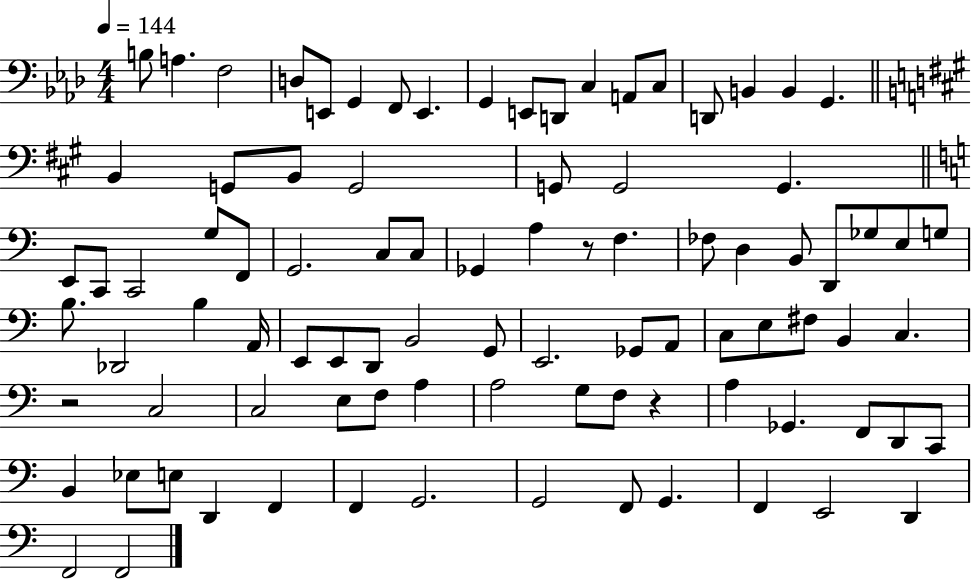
B3/e A3/q. F3/h D3/e E2/e G2/q F2/e E2/q. G2/q E2/e D2/e C3/q A2/e C3/e D2/e B2/q B2/q G2/q. B2/q G2/e B2/e G2/h G2/e G2/h G2/q. E2/e C2/e C2/h G3/e F2/e G2/h. C3/e C3/e Gb2/q A3/q R/e F3/q. Fb3/e D3/q B2/e D2/e Gb3/e E3/e G3/e B3/e. Db2/h B3/q A2/s E2/e E2/e D2/e B2/h G2/e E2/h. Gb2/e A2/e C3/e E3/e F#3/e B2/q C3/q. R/h C3/h C3/h E3/e F3/e A3/q A3/h G3/e F3/e R/q A3/q Gb2/q. F2/e D2/e C2/e B2/q Eb3/e E3/e D2/q F2/q F2/q G2/h. G2/h F2/e G2/q. F2/q E2/h D2/q F2/h F2/h